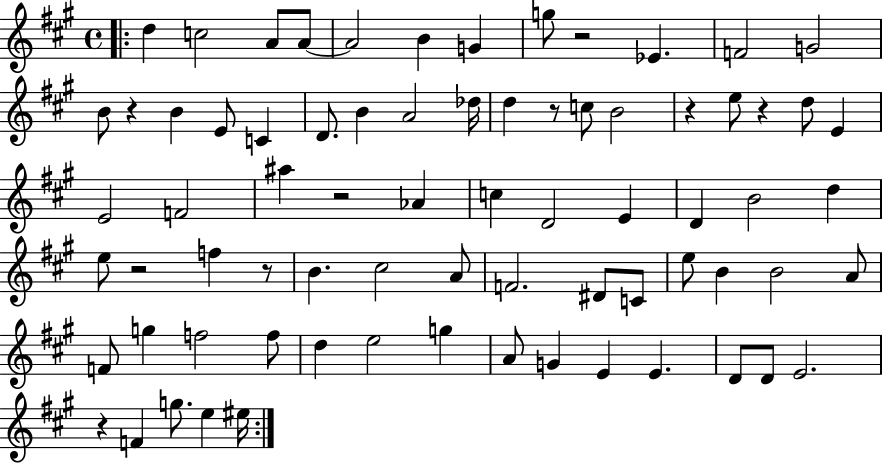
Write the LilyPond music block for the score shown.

{
  \clef treble
  \time 4/4
  \defaultTimeSignature
  \key a \major
  \repeat volta 2 { \bar ".|:" d''4 c''2 a'8 a'8~ | a'2 b'4 g'4 | g''8 r2 ees'4. | f'2 g'2 | \break b'8 r4 b'4 e'8 c'4 | d'8. b'4 a'2 des''16 | d''4 r8 c''8 b'2 | r4 e''8 r4 d''8 e'4 | \break e'2 f'2 | ais''4 r2 aes'4 | c''4 d'2 e'4 | d'4 b'2 d''4 | \break e''8 r2 f''4 r8 | b'4. cis''2 a'8 | f'2. dis'8 c'8 | e''8 b'4 b'2 a'8 | \break f'8 g''4 f''2 f''8 | d''4 e''2 g''4 | a'8 g'4 e'4 e'4. | d'8 d'8 e'2. | \break r4 f'4 g''8. e''4 eis''16 | }
}